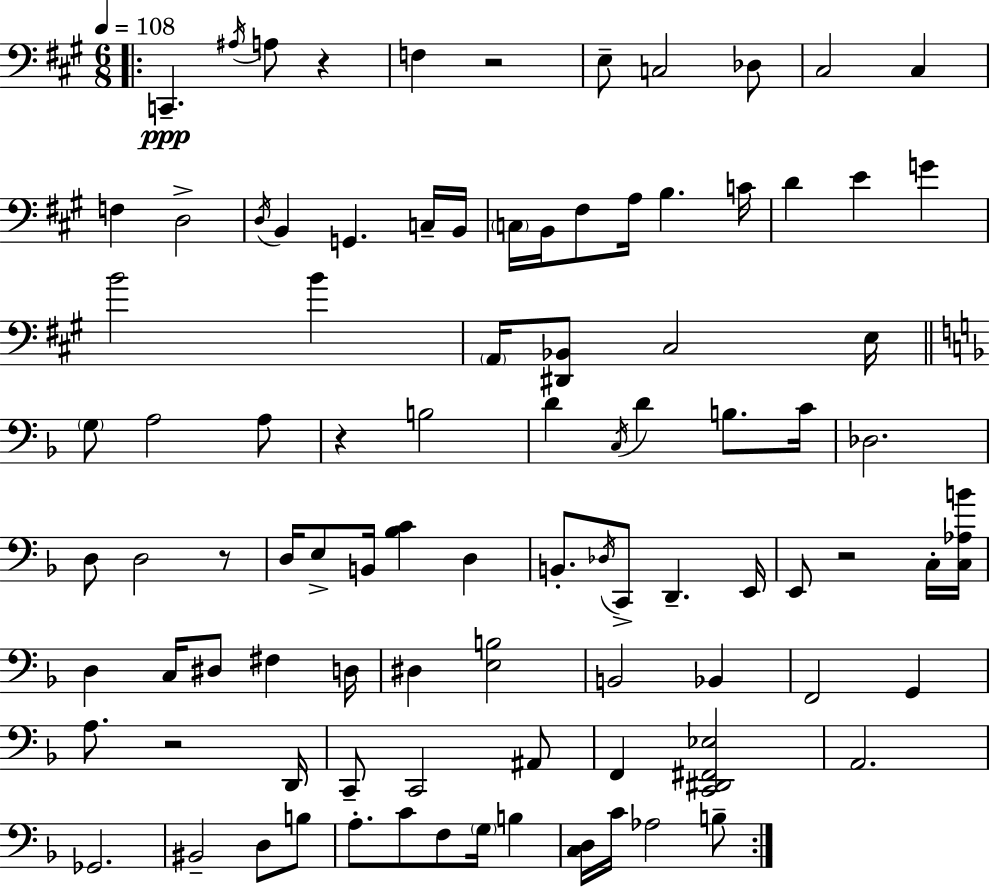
C2/q. {A#3/s} A3/e R/q F3/q R/h E3/e C3/h Db3/e C#3/h C#3/q F3/q D3/h {D3/s} B2/q G2/q. C3/s B2/s C3/s B2/s F#3/e A3/s B3/q. C4/s D4/q E4/q G4/q B4/h B4/q A2/s [D#2,Bb2]/e C#3/h E3/s G3/e A3/h A3/e R/q B3/h D4/q {C3/s} D4/q B3/e. C4/s Db3/h. D3/e D3/h R/e D3/s E3/e B2/s [Bb3,C4]/q D3/q B2/e. {Db3/s} C2/e D2/q. E2/s E2/e R/h C3/s [C3,Ab3,B4]/s D3/q C3/s D#3/e F#3/q D3/s D#3/q [E3,B3]/h B2/h Bb2/q F2/h G2/q A3/e. R/h D2/s C2/e C2/h A#2/e F2/q [C2,D#2,F#2,Eb3]/h A2/h. Gb2/h. B#2/h D3/e B3/e A3/e. C4/e F3/e G3/s B3/q [C3,D3]/s C4/s Ab3/h B3/e